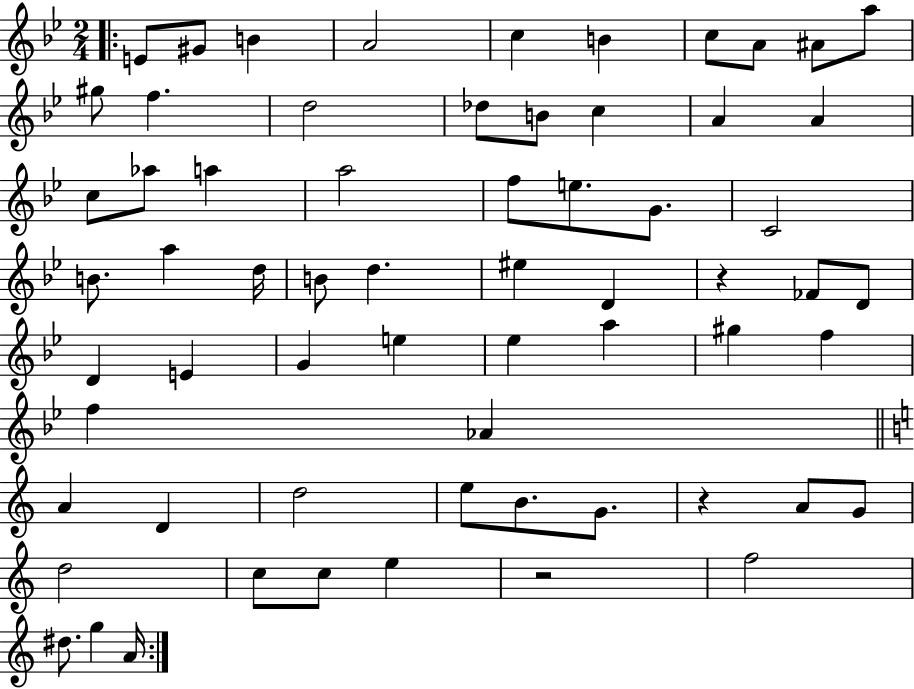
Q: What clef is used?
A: treble